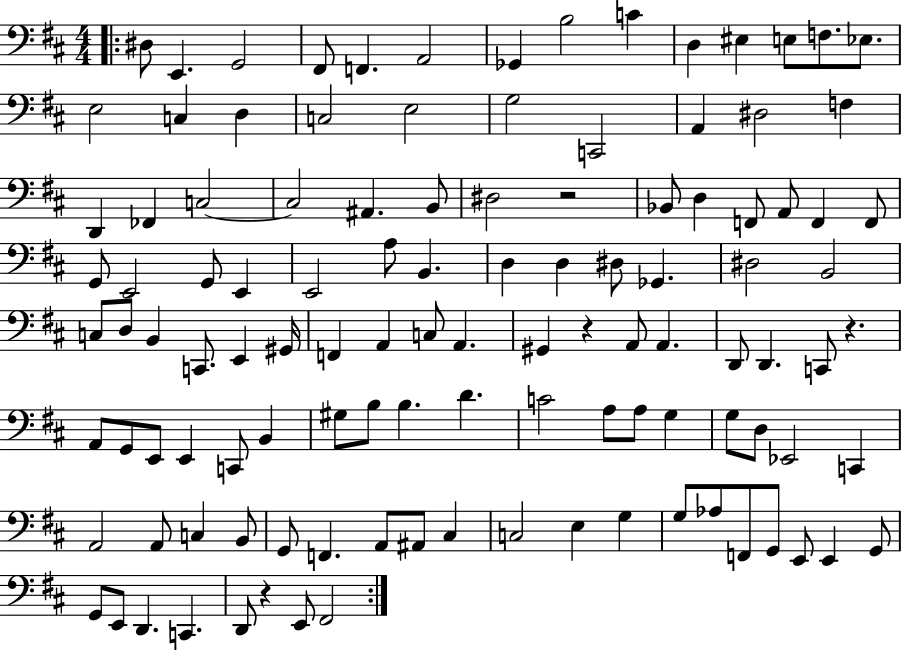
{
  \clef bass
  \numericTimeSignature
  \time 4/4
  \key d \major
  \repeat volta 2 { \bar ".|:" dis8 e,4. g,2 | fis,8 f,4. a,2 | ges,4 b2 c'4 | d4 eis4 e8 f8. ees8. | \break e2 c4 d4 | c2 e2 | g2 c,2 | a,4 dis2 f4 | \break d,4 fes,4 c2~ | c2 ais,4. b,8 | dis2 r2 | bes,8 d4 f,8 a,8 f,4 f,8 | \break g,8 e,2 g,8 e,4 | e,2 a8 b,4. | d4 d4 dis8 ges,4. | dis2 b,2 | \break c8 d8 b,4 c,8. e,4 gis,16 | f,4 a,4 c8 a,4. | gis,4 r4 a,8 a,4. | d,8 d,4. c,8 r4. | \break a,8 g,8 e,8 e,4 c,8 b,4 | gis8 b8 b4. d'4. | c'2 a8 a8 g4 | g8 d8 ees,2 c,4 | \break a,2 a,8 c4 b,8 | g,8 f,4. a,8 ais,8 cis4 | c2 e4 g4 | g8 aes8 f,8 g,8 e,8 e,4 g,8 | \break g,8 e,8 d,4. c,4. | d,8 r4 e,8 fis,2 | }
}